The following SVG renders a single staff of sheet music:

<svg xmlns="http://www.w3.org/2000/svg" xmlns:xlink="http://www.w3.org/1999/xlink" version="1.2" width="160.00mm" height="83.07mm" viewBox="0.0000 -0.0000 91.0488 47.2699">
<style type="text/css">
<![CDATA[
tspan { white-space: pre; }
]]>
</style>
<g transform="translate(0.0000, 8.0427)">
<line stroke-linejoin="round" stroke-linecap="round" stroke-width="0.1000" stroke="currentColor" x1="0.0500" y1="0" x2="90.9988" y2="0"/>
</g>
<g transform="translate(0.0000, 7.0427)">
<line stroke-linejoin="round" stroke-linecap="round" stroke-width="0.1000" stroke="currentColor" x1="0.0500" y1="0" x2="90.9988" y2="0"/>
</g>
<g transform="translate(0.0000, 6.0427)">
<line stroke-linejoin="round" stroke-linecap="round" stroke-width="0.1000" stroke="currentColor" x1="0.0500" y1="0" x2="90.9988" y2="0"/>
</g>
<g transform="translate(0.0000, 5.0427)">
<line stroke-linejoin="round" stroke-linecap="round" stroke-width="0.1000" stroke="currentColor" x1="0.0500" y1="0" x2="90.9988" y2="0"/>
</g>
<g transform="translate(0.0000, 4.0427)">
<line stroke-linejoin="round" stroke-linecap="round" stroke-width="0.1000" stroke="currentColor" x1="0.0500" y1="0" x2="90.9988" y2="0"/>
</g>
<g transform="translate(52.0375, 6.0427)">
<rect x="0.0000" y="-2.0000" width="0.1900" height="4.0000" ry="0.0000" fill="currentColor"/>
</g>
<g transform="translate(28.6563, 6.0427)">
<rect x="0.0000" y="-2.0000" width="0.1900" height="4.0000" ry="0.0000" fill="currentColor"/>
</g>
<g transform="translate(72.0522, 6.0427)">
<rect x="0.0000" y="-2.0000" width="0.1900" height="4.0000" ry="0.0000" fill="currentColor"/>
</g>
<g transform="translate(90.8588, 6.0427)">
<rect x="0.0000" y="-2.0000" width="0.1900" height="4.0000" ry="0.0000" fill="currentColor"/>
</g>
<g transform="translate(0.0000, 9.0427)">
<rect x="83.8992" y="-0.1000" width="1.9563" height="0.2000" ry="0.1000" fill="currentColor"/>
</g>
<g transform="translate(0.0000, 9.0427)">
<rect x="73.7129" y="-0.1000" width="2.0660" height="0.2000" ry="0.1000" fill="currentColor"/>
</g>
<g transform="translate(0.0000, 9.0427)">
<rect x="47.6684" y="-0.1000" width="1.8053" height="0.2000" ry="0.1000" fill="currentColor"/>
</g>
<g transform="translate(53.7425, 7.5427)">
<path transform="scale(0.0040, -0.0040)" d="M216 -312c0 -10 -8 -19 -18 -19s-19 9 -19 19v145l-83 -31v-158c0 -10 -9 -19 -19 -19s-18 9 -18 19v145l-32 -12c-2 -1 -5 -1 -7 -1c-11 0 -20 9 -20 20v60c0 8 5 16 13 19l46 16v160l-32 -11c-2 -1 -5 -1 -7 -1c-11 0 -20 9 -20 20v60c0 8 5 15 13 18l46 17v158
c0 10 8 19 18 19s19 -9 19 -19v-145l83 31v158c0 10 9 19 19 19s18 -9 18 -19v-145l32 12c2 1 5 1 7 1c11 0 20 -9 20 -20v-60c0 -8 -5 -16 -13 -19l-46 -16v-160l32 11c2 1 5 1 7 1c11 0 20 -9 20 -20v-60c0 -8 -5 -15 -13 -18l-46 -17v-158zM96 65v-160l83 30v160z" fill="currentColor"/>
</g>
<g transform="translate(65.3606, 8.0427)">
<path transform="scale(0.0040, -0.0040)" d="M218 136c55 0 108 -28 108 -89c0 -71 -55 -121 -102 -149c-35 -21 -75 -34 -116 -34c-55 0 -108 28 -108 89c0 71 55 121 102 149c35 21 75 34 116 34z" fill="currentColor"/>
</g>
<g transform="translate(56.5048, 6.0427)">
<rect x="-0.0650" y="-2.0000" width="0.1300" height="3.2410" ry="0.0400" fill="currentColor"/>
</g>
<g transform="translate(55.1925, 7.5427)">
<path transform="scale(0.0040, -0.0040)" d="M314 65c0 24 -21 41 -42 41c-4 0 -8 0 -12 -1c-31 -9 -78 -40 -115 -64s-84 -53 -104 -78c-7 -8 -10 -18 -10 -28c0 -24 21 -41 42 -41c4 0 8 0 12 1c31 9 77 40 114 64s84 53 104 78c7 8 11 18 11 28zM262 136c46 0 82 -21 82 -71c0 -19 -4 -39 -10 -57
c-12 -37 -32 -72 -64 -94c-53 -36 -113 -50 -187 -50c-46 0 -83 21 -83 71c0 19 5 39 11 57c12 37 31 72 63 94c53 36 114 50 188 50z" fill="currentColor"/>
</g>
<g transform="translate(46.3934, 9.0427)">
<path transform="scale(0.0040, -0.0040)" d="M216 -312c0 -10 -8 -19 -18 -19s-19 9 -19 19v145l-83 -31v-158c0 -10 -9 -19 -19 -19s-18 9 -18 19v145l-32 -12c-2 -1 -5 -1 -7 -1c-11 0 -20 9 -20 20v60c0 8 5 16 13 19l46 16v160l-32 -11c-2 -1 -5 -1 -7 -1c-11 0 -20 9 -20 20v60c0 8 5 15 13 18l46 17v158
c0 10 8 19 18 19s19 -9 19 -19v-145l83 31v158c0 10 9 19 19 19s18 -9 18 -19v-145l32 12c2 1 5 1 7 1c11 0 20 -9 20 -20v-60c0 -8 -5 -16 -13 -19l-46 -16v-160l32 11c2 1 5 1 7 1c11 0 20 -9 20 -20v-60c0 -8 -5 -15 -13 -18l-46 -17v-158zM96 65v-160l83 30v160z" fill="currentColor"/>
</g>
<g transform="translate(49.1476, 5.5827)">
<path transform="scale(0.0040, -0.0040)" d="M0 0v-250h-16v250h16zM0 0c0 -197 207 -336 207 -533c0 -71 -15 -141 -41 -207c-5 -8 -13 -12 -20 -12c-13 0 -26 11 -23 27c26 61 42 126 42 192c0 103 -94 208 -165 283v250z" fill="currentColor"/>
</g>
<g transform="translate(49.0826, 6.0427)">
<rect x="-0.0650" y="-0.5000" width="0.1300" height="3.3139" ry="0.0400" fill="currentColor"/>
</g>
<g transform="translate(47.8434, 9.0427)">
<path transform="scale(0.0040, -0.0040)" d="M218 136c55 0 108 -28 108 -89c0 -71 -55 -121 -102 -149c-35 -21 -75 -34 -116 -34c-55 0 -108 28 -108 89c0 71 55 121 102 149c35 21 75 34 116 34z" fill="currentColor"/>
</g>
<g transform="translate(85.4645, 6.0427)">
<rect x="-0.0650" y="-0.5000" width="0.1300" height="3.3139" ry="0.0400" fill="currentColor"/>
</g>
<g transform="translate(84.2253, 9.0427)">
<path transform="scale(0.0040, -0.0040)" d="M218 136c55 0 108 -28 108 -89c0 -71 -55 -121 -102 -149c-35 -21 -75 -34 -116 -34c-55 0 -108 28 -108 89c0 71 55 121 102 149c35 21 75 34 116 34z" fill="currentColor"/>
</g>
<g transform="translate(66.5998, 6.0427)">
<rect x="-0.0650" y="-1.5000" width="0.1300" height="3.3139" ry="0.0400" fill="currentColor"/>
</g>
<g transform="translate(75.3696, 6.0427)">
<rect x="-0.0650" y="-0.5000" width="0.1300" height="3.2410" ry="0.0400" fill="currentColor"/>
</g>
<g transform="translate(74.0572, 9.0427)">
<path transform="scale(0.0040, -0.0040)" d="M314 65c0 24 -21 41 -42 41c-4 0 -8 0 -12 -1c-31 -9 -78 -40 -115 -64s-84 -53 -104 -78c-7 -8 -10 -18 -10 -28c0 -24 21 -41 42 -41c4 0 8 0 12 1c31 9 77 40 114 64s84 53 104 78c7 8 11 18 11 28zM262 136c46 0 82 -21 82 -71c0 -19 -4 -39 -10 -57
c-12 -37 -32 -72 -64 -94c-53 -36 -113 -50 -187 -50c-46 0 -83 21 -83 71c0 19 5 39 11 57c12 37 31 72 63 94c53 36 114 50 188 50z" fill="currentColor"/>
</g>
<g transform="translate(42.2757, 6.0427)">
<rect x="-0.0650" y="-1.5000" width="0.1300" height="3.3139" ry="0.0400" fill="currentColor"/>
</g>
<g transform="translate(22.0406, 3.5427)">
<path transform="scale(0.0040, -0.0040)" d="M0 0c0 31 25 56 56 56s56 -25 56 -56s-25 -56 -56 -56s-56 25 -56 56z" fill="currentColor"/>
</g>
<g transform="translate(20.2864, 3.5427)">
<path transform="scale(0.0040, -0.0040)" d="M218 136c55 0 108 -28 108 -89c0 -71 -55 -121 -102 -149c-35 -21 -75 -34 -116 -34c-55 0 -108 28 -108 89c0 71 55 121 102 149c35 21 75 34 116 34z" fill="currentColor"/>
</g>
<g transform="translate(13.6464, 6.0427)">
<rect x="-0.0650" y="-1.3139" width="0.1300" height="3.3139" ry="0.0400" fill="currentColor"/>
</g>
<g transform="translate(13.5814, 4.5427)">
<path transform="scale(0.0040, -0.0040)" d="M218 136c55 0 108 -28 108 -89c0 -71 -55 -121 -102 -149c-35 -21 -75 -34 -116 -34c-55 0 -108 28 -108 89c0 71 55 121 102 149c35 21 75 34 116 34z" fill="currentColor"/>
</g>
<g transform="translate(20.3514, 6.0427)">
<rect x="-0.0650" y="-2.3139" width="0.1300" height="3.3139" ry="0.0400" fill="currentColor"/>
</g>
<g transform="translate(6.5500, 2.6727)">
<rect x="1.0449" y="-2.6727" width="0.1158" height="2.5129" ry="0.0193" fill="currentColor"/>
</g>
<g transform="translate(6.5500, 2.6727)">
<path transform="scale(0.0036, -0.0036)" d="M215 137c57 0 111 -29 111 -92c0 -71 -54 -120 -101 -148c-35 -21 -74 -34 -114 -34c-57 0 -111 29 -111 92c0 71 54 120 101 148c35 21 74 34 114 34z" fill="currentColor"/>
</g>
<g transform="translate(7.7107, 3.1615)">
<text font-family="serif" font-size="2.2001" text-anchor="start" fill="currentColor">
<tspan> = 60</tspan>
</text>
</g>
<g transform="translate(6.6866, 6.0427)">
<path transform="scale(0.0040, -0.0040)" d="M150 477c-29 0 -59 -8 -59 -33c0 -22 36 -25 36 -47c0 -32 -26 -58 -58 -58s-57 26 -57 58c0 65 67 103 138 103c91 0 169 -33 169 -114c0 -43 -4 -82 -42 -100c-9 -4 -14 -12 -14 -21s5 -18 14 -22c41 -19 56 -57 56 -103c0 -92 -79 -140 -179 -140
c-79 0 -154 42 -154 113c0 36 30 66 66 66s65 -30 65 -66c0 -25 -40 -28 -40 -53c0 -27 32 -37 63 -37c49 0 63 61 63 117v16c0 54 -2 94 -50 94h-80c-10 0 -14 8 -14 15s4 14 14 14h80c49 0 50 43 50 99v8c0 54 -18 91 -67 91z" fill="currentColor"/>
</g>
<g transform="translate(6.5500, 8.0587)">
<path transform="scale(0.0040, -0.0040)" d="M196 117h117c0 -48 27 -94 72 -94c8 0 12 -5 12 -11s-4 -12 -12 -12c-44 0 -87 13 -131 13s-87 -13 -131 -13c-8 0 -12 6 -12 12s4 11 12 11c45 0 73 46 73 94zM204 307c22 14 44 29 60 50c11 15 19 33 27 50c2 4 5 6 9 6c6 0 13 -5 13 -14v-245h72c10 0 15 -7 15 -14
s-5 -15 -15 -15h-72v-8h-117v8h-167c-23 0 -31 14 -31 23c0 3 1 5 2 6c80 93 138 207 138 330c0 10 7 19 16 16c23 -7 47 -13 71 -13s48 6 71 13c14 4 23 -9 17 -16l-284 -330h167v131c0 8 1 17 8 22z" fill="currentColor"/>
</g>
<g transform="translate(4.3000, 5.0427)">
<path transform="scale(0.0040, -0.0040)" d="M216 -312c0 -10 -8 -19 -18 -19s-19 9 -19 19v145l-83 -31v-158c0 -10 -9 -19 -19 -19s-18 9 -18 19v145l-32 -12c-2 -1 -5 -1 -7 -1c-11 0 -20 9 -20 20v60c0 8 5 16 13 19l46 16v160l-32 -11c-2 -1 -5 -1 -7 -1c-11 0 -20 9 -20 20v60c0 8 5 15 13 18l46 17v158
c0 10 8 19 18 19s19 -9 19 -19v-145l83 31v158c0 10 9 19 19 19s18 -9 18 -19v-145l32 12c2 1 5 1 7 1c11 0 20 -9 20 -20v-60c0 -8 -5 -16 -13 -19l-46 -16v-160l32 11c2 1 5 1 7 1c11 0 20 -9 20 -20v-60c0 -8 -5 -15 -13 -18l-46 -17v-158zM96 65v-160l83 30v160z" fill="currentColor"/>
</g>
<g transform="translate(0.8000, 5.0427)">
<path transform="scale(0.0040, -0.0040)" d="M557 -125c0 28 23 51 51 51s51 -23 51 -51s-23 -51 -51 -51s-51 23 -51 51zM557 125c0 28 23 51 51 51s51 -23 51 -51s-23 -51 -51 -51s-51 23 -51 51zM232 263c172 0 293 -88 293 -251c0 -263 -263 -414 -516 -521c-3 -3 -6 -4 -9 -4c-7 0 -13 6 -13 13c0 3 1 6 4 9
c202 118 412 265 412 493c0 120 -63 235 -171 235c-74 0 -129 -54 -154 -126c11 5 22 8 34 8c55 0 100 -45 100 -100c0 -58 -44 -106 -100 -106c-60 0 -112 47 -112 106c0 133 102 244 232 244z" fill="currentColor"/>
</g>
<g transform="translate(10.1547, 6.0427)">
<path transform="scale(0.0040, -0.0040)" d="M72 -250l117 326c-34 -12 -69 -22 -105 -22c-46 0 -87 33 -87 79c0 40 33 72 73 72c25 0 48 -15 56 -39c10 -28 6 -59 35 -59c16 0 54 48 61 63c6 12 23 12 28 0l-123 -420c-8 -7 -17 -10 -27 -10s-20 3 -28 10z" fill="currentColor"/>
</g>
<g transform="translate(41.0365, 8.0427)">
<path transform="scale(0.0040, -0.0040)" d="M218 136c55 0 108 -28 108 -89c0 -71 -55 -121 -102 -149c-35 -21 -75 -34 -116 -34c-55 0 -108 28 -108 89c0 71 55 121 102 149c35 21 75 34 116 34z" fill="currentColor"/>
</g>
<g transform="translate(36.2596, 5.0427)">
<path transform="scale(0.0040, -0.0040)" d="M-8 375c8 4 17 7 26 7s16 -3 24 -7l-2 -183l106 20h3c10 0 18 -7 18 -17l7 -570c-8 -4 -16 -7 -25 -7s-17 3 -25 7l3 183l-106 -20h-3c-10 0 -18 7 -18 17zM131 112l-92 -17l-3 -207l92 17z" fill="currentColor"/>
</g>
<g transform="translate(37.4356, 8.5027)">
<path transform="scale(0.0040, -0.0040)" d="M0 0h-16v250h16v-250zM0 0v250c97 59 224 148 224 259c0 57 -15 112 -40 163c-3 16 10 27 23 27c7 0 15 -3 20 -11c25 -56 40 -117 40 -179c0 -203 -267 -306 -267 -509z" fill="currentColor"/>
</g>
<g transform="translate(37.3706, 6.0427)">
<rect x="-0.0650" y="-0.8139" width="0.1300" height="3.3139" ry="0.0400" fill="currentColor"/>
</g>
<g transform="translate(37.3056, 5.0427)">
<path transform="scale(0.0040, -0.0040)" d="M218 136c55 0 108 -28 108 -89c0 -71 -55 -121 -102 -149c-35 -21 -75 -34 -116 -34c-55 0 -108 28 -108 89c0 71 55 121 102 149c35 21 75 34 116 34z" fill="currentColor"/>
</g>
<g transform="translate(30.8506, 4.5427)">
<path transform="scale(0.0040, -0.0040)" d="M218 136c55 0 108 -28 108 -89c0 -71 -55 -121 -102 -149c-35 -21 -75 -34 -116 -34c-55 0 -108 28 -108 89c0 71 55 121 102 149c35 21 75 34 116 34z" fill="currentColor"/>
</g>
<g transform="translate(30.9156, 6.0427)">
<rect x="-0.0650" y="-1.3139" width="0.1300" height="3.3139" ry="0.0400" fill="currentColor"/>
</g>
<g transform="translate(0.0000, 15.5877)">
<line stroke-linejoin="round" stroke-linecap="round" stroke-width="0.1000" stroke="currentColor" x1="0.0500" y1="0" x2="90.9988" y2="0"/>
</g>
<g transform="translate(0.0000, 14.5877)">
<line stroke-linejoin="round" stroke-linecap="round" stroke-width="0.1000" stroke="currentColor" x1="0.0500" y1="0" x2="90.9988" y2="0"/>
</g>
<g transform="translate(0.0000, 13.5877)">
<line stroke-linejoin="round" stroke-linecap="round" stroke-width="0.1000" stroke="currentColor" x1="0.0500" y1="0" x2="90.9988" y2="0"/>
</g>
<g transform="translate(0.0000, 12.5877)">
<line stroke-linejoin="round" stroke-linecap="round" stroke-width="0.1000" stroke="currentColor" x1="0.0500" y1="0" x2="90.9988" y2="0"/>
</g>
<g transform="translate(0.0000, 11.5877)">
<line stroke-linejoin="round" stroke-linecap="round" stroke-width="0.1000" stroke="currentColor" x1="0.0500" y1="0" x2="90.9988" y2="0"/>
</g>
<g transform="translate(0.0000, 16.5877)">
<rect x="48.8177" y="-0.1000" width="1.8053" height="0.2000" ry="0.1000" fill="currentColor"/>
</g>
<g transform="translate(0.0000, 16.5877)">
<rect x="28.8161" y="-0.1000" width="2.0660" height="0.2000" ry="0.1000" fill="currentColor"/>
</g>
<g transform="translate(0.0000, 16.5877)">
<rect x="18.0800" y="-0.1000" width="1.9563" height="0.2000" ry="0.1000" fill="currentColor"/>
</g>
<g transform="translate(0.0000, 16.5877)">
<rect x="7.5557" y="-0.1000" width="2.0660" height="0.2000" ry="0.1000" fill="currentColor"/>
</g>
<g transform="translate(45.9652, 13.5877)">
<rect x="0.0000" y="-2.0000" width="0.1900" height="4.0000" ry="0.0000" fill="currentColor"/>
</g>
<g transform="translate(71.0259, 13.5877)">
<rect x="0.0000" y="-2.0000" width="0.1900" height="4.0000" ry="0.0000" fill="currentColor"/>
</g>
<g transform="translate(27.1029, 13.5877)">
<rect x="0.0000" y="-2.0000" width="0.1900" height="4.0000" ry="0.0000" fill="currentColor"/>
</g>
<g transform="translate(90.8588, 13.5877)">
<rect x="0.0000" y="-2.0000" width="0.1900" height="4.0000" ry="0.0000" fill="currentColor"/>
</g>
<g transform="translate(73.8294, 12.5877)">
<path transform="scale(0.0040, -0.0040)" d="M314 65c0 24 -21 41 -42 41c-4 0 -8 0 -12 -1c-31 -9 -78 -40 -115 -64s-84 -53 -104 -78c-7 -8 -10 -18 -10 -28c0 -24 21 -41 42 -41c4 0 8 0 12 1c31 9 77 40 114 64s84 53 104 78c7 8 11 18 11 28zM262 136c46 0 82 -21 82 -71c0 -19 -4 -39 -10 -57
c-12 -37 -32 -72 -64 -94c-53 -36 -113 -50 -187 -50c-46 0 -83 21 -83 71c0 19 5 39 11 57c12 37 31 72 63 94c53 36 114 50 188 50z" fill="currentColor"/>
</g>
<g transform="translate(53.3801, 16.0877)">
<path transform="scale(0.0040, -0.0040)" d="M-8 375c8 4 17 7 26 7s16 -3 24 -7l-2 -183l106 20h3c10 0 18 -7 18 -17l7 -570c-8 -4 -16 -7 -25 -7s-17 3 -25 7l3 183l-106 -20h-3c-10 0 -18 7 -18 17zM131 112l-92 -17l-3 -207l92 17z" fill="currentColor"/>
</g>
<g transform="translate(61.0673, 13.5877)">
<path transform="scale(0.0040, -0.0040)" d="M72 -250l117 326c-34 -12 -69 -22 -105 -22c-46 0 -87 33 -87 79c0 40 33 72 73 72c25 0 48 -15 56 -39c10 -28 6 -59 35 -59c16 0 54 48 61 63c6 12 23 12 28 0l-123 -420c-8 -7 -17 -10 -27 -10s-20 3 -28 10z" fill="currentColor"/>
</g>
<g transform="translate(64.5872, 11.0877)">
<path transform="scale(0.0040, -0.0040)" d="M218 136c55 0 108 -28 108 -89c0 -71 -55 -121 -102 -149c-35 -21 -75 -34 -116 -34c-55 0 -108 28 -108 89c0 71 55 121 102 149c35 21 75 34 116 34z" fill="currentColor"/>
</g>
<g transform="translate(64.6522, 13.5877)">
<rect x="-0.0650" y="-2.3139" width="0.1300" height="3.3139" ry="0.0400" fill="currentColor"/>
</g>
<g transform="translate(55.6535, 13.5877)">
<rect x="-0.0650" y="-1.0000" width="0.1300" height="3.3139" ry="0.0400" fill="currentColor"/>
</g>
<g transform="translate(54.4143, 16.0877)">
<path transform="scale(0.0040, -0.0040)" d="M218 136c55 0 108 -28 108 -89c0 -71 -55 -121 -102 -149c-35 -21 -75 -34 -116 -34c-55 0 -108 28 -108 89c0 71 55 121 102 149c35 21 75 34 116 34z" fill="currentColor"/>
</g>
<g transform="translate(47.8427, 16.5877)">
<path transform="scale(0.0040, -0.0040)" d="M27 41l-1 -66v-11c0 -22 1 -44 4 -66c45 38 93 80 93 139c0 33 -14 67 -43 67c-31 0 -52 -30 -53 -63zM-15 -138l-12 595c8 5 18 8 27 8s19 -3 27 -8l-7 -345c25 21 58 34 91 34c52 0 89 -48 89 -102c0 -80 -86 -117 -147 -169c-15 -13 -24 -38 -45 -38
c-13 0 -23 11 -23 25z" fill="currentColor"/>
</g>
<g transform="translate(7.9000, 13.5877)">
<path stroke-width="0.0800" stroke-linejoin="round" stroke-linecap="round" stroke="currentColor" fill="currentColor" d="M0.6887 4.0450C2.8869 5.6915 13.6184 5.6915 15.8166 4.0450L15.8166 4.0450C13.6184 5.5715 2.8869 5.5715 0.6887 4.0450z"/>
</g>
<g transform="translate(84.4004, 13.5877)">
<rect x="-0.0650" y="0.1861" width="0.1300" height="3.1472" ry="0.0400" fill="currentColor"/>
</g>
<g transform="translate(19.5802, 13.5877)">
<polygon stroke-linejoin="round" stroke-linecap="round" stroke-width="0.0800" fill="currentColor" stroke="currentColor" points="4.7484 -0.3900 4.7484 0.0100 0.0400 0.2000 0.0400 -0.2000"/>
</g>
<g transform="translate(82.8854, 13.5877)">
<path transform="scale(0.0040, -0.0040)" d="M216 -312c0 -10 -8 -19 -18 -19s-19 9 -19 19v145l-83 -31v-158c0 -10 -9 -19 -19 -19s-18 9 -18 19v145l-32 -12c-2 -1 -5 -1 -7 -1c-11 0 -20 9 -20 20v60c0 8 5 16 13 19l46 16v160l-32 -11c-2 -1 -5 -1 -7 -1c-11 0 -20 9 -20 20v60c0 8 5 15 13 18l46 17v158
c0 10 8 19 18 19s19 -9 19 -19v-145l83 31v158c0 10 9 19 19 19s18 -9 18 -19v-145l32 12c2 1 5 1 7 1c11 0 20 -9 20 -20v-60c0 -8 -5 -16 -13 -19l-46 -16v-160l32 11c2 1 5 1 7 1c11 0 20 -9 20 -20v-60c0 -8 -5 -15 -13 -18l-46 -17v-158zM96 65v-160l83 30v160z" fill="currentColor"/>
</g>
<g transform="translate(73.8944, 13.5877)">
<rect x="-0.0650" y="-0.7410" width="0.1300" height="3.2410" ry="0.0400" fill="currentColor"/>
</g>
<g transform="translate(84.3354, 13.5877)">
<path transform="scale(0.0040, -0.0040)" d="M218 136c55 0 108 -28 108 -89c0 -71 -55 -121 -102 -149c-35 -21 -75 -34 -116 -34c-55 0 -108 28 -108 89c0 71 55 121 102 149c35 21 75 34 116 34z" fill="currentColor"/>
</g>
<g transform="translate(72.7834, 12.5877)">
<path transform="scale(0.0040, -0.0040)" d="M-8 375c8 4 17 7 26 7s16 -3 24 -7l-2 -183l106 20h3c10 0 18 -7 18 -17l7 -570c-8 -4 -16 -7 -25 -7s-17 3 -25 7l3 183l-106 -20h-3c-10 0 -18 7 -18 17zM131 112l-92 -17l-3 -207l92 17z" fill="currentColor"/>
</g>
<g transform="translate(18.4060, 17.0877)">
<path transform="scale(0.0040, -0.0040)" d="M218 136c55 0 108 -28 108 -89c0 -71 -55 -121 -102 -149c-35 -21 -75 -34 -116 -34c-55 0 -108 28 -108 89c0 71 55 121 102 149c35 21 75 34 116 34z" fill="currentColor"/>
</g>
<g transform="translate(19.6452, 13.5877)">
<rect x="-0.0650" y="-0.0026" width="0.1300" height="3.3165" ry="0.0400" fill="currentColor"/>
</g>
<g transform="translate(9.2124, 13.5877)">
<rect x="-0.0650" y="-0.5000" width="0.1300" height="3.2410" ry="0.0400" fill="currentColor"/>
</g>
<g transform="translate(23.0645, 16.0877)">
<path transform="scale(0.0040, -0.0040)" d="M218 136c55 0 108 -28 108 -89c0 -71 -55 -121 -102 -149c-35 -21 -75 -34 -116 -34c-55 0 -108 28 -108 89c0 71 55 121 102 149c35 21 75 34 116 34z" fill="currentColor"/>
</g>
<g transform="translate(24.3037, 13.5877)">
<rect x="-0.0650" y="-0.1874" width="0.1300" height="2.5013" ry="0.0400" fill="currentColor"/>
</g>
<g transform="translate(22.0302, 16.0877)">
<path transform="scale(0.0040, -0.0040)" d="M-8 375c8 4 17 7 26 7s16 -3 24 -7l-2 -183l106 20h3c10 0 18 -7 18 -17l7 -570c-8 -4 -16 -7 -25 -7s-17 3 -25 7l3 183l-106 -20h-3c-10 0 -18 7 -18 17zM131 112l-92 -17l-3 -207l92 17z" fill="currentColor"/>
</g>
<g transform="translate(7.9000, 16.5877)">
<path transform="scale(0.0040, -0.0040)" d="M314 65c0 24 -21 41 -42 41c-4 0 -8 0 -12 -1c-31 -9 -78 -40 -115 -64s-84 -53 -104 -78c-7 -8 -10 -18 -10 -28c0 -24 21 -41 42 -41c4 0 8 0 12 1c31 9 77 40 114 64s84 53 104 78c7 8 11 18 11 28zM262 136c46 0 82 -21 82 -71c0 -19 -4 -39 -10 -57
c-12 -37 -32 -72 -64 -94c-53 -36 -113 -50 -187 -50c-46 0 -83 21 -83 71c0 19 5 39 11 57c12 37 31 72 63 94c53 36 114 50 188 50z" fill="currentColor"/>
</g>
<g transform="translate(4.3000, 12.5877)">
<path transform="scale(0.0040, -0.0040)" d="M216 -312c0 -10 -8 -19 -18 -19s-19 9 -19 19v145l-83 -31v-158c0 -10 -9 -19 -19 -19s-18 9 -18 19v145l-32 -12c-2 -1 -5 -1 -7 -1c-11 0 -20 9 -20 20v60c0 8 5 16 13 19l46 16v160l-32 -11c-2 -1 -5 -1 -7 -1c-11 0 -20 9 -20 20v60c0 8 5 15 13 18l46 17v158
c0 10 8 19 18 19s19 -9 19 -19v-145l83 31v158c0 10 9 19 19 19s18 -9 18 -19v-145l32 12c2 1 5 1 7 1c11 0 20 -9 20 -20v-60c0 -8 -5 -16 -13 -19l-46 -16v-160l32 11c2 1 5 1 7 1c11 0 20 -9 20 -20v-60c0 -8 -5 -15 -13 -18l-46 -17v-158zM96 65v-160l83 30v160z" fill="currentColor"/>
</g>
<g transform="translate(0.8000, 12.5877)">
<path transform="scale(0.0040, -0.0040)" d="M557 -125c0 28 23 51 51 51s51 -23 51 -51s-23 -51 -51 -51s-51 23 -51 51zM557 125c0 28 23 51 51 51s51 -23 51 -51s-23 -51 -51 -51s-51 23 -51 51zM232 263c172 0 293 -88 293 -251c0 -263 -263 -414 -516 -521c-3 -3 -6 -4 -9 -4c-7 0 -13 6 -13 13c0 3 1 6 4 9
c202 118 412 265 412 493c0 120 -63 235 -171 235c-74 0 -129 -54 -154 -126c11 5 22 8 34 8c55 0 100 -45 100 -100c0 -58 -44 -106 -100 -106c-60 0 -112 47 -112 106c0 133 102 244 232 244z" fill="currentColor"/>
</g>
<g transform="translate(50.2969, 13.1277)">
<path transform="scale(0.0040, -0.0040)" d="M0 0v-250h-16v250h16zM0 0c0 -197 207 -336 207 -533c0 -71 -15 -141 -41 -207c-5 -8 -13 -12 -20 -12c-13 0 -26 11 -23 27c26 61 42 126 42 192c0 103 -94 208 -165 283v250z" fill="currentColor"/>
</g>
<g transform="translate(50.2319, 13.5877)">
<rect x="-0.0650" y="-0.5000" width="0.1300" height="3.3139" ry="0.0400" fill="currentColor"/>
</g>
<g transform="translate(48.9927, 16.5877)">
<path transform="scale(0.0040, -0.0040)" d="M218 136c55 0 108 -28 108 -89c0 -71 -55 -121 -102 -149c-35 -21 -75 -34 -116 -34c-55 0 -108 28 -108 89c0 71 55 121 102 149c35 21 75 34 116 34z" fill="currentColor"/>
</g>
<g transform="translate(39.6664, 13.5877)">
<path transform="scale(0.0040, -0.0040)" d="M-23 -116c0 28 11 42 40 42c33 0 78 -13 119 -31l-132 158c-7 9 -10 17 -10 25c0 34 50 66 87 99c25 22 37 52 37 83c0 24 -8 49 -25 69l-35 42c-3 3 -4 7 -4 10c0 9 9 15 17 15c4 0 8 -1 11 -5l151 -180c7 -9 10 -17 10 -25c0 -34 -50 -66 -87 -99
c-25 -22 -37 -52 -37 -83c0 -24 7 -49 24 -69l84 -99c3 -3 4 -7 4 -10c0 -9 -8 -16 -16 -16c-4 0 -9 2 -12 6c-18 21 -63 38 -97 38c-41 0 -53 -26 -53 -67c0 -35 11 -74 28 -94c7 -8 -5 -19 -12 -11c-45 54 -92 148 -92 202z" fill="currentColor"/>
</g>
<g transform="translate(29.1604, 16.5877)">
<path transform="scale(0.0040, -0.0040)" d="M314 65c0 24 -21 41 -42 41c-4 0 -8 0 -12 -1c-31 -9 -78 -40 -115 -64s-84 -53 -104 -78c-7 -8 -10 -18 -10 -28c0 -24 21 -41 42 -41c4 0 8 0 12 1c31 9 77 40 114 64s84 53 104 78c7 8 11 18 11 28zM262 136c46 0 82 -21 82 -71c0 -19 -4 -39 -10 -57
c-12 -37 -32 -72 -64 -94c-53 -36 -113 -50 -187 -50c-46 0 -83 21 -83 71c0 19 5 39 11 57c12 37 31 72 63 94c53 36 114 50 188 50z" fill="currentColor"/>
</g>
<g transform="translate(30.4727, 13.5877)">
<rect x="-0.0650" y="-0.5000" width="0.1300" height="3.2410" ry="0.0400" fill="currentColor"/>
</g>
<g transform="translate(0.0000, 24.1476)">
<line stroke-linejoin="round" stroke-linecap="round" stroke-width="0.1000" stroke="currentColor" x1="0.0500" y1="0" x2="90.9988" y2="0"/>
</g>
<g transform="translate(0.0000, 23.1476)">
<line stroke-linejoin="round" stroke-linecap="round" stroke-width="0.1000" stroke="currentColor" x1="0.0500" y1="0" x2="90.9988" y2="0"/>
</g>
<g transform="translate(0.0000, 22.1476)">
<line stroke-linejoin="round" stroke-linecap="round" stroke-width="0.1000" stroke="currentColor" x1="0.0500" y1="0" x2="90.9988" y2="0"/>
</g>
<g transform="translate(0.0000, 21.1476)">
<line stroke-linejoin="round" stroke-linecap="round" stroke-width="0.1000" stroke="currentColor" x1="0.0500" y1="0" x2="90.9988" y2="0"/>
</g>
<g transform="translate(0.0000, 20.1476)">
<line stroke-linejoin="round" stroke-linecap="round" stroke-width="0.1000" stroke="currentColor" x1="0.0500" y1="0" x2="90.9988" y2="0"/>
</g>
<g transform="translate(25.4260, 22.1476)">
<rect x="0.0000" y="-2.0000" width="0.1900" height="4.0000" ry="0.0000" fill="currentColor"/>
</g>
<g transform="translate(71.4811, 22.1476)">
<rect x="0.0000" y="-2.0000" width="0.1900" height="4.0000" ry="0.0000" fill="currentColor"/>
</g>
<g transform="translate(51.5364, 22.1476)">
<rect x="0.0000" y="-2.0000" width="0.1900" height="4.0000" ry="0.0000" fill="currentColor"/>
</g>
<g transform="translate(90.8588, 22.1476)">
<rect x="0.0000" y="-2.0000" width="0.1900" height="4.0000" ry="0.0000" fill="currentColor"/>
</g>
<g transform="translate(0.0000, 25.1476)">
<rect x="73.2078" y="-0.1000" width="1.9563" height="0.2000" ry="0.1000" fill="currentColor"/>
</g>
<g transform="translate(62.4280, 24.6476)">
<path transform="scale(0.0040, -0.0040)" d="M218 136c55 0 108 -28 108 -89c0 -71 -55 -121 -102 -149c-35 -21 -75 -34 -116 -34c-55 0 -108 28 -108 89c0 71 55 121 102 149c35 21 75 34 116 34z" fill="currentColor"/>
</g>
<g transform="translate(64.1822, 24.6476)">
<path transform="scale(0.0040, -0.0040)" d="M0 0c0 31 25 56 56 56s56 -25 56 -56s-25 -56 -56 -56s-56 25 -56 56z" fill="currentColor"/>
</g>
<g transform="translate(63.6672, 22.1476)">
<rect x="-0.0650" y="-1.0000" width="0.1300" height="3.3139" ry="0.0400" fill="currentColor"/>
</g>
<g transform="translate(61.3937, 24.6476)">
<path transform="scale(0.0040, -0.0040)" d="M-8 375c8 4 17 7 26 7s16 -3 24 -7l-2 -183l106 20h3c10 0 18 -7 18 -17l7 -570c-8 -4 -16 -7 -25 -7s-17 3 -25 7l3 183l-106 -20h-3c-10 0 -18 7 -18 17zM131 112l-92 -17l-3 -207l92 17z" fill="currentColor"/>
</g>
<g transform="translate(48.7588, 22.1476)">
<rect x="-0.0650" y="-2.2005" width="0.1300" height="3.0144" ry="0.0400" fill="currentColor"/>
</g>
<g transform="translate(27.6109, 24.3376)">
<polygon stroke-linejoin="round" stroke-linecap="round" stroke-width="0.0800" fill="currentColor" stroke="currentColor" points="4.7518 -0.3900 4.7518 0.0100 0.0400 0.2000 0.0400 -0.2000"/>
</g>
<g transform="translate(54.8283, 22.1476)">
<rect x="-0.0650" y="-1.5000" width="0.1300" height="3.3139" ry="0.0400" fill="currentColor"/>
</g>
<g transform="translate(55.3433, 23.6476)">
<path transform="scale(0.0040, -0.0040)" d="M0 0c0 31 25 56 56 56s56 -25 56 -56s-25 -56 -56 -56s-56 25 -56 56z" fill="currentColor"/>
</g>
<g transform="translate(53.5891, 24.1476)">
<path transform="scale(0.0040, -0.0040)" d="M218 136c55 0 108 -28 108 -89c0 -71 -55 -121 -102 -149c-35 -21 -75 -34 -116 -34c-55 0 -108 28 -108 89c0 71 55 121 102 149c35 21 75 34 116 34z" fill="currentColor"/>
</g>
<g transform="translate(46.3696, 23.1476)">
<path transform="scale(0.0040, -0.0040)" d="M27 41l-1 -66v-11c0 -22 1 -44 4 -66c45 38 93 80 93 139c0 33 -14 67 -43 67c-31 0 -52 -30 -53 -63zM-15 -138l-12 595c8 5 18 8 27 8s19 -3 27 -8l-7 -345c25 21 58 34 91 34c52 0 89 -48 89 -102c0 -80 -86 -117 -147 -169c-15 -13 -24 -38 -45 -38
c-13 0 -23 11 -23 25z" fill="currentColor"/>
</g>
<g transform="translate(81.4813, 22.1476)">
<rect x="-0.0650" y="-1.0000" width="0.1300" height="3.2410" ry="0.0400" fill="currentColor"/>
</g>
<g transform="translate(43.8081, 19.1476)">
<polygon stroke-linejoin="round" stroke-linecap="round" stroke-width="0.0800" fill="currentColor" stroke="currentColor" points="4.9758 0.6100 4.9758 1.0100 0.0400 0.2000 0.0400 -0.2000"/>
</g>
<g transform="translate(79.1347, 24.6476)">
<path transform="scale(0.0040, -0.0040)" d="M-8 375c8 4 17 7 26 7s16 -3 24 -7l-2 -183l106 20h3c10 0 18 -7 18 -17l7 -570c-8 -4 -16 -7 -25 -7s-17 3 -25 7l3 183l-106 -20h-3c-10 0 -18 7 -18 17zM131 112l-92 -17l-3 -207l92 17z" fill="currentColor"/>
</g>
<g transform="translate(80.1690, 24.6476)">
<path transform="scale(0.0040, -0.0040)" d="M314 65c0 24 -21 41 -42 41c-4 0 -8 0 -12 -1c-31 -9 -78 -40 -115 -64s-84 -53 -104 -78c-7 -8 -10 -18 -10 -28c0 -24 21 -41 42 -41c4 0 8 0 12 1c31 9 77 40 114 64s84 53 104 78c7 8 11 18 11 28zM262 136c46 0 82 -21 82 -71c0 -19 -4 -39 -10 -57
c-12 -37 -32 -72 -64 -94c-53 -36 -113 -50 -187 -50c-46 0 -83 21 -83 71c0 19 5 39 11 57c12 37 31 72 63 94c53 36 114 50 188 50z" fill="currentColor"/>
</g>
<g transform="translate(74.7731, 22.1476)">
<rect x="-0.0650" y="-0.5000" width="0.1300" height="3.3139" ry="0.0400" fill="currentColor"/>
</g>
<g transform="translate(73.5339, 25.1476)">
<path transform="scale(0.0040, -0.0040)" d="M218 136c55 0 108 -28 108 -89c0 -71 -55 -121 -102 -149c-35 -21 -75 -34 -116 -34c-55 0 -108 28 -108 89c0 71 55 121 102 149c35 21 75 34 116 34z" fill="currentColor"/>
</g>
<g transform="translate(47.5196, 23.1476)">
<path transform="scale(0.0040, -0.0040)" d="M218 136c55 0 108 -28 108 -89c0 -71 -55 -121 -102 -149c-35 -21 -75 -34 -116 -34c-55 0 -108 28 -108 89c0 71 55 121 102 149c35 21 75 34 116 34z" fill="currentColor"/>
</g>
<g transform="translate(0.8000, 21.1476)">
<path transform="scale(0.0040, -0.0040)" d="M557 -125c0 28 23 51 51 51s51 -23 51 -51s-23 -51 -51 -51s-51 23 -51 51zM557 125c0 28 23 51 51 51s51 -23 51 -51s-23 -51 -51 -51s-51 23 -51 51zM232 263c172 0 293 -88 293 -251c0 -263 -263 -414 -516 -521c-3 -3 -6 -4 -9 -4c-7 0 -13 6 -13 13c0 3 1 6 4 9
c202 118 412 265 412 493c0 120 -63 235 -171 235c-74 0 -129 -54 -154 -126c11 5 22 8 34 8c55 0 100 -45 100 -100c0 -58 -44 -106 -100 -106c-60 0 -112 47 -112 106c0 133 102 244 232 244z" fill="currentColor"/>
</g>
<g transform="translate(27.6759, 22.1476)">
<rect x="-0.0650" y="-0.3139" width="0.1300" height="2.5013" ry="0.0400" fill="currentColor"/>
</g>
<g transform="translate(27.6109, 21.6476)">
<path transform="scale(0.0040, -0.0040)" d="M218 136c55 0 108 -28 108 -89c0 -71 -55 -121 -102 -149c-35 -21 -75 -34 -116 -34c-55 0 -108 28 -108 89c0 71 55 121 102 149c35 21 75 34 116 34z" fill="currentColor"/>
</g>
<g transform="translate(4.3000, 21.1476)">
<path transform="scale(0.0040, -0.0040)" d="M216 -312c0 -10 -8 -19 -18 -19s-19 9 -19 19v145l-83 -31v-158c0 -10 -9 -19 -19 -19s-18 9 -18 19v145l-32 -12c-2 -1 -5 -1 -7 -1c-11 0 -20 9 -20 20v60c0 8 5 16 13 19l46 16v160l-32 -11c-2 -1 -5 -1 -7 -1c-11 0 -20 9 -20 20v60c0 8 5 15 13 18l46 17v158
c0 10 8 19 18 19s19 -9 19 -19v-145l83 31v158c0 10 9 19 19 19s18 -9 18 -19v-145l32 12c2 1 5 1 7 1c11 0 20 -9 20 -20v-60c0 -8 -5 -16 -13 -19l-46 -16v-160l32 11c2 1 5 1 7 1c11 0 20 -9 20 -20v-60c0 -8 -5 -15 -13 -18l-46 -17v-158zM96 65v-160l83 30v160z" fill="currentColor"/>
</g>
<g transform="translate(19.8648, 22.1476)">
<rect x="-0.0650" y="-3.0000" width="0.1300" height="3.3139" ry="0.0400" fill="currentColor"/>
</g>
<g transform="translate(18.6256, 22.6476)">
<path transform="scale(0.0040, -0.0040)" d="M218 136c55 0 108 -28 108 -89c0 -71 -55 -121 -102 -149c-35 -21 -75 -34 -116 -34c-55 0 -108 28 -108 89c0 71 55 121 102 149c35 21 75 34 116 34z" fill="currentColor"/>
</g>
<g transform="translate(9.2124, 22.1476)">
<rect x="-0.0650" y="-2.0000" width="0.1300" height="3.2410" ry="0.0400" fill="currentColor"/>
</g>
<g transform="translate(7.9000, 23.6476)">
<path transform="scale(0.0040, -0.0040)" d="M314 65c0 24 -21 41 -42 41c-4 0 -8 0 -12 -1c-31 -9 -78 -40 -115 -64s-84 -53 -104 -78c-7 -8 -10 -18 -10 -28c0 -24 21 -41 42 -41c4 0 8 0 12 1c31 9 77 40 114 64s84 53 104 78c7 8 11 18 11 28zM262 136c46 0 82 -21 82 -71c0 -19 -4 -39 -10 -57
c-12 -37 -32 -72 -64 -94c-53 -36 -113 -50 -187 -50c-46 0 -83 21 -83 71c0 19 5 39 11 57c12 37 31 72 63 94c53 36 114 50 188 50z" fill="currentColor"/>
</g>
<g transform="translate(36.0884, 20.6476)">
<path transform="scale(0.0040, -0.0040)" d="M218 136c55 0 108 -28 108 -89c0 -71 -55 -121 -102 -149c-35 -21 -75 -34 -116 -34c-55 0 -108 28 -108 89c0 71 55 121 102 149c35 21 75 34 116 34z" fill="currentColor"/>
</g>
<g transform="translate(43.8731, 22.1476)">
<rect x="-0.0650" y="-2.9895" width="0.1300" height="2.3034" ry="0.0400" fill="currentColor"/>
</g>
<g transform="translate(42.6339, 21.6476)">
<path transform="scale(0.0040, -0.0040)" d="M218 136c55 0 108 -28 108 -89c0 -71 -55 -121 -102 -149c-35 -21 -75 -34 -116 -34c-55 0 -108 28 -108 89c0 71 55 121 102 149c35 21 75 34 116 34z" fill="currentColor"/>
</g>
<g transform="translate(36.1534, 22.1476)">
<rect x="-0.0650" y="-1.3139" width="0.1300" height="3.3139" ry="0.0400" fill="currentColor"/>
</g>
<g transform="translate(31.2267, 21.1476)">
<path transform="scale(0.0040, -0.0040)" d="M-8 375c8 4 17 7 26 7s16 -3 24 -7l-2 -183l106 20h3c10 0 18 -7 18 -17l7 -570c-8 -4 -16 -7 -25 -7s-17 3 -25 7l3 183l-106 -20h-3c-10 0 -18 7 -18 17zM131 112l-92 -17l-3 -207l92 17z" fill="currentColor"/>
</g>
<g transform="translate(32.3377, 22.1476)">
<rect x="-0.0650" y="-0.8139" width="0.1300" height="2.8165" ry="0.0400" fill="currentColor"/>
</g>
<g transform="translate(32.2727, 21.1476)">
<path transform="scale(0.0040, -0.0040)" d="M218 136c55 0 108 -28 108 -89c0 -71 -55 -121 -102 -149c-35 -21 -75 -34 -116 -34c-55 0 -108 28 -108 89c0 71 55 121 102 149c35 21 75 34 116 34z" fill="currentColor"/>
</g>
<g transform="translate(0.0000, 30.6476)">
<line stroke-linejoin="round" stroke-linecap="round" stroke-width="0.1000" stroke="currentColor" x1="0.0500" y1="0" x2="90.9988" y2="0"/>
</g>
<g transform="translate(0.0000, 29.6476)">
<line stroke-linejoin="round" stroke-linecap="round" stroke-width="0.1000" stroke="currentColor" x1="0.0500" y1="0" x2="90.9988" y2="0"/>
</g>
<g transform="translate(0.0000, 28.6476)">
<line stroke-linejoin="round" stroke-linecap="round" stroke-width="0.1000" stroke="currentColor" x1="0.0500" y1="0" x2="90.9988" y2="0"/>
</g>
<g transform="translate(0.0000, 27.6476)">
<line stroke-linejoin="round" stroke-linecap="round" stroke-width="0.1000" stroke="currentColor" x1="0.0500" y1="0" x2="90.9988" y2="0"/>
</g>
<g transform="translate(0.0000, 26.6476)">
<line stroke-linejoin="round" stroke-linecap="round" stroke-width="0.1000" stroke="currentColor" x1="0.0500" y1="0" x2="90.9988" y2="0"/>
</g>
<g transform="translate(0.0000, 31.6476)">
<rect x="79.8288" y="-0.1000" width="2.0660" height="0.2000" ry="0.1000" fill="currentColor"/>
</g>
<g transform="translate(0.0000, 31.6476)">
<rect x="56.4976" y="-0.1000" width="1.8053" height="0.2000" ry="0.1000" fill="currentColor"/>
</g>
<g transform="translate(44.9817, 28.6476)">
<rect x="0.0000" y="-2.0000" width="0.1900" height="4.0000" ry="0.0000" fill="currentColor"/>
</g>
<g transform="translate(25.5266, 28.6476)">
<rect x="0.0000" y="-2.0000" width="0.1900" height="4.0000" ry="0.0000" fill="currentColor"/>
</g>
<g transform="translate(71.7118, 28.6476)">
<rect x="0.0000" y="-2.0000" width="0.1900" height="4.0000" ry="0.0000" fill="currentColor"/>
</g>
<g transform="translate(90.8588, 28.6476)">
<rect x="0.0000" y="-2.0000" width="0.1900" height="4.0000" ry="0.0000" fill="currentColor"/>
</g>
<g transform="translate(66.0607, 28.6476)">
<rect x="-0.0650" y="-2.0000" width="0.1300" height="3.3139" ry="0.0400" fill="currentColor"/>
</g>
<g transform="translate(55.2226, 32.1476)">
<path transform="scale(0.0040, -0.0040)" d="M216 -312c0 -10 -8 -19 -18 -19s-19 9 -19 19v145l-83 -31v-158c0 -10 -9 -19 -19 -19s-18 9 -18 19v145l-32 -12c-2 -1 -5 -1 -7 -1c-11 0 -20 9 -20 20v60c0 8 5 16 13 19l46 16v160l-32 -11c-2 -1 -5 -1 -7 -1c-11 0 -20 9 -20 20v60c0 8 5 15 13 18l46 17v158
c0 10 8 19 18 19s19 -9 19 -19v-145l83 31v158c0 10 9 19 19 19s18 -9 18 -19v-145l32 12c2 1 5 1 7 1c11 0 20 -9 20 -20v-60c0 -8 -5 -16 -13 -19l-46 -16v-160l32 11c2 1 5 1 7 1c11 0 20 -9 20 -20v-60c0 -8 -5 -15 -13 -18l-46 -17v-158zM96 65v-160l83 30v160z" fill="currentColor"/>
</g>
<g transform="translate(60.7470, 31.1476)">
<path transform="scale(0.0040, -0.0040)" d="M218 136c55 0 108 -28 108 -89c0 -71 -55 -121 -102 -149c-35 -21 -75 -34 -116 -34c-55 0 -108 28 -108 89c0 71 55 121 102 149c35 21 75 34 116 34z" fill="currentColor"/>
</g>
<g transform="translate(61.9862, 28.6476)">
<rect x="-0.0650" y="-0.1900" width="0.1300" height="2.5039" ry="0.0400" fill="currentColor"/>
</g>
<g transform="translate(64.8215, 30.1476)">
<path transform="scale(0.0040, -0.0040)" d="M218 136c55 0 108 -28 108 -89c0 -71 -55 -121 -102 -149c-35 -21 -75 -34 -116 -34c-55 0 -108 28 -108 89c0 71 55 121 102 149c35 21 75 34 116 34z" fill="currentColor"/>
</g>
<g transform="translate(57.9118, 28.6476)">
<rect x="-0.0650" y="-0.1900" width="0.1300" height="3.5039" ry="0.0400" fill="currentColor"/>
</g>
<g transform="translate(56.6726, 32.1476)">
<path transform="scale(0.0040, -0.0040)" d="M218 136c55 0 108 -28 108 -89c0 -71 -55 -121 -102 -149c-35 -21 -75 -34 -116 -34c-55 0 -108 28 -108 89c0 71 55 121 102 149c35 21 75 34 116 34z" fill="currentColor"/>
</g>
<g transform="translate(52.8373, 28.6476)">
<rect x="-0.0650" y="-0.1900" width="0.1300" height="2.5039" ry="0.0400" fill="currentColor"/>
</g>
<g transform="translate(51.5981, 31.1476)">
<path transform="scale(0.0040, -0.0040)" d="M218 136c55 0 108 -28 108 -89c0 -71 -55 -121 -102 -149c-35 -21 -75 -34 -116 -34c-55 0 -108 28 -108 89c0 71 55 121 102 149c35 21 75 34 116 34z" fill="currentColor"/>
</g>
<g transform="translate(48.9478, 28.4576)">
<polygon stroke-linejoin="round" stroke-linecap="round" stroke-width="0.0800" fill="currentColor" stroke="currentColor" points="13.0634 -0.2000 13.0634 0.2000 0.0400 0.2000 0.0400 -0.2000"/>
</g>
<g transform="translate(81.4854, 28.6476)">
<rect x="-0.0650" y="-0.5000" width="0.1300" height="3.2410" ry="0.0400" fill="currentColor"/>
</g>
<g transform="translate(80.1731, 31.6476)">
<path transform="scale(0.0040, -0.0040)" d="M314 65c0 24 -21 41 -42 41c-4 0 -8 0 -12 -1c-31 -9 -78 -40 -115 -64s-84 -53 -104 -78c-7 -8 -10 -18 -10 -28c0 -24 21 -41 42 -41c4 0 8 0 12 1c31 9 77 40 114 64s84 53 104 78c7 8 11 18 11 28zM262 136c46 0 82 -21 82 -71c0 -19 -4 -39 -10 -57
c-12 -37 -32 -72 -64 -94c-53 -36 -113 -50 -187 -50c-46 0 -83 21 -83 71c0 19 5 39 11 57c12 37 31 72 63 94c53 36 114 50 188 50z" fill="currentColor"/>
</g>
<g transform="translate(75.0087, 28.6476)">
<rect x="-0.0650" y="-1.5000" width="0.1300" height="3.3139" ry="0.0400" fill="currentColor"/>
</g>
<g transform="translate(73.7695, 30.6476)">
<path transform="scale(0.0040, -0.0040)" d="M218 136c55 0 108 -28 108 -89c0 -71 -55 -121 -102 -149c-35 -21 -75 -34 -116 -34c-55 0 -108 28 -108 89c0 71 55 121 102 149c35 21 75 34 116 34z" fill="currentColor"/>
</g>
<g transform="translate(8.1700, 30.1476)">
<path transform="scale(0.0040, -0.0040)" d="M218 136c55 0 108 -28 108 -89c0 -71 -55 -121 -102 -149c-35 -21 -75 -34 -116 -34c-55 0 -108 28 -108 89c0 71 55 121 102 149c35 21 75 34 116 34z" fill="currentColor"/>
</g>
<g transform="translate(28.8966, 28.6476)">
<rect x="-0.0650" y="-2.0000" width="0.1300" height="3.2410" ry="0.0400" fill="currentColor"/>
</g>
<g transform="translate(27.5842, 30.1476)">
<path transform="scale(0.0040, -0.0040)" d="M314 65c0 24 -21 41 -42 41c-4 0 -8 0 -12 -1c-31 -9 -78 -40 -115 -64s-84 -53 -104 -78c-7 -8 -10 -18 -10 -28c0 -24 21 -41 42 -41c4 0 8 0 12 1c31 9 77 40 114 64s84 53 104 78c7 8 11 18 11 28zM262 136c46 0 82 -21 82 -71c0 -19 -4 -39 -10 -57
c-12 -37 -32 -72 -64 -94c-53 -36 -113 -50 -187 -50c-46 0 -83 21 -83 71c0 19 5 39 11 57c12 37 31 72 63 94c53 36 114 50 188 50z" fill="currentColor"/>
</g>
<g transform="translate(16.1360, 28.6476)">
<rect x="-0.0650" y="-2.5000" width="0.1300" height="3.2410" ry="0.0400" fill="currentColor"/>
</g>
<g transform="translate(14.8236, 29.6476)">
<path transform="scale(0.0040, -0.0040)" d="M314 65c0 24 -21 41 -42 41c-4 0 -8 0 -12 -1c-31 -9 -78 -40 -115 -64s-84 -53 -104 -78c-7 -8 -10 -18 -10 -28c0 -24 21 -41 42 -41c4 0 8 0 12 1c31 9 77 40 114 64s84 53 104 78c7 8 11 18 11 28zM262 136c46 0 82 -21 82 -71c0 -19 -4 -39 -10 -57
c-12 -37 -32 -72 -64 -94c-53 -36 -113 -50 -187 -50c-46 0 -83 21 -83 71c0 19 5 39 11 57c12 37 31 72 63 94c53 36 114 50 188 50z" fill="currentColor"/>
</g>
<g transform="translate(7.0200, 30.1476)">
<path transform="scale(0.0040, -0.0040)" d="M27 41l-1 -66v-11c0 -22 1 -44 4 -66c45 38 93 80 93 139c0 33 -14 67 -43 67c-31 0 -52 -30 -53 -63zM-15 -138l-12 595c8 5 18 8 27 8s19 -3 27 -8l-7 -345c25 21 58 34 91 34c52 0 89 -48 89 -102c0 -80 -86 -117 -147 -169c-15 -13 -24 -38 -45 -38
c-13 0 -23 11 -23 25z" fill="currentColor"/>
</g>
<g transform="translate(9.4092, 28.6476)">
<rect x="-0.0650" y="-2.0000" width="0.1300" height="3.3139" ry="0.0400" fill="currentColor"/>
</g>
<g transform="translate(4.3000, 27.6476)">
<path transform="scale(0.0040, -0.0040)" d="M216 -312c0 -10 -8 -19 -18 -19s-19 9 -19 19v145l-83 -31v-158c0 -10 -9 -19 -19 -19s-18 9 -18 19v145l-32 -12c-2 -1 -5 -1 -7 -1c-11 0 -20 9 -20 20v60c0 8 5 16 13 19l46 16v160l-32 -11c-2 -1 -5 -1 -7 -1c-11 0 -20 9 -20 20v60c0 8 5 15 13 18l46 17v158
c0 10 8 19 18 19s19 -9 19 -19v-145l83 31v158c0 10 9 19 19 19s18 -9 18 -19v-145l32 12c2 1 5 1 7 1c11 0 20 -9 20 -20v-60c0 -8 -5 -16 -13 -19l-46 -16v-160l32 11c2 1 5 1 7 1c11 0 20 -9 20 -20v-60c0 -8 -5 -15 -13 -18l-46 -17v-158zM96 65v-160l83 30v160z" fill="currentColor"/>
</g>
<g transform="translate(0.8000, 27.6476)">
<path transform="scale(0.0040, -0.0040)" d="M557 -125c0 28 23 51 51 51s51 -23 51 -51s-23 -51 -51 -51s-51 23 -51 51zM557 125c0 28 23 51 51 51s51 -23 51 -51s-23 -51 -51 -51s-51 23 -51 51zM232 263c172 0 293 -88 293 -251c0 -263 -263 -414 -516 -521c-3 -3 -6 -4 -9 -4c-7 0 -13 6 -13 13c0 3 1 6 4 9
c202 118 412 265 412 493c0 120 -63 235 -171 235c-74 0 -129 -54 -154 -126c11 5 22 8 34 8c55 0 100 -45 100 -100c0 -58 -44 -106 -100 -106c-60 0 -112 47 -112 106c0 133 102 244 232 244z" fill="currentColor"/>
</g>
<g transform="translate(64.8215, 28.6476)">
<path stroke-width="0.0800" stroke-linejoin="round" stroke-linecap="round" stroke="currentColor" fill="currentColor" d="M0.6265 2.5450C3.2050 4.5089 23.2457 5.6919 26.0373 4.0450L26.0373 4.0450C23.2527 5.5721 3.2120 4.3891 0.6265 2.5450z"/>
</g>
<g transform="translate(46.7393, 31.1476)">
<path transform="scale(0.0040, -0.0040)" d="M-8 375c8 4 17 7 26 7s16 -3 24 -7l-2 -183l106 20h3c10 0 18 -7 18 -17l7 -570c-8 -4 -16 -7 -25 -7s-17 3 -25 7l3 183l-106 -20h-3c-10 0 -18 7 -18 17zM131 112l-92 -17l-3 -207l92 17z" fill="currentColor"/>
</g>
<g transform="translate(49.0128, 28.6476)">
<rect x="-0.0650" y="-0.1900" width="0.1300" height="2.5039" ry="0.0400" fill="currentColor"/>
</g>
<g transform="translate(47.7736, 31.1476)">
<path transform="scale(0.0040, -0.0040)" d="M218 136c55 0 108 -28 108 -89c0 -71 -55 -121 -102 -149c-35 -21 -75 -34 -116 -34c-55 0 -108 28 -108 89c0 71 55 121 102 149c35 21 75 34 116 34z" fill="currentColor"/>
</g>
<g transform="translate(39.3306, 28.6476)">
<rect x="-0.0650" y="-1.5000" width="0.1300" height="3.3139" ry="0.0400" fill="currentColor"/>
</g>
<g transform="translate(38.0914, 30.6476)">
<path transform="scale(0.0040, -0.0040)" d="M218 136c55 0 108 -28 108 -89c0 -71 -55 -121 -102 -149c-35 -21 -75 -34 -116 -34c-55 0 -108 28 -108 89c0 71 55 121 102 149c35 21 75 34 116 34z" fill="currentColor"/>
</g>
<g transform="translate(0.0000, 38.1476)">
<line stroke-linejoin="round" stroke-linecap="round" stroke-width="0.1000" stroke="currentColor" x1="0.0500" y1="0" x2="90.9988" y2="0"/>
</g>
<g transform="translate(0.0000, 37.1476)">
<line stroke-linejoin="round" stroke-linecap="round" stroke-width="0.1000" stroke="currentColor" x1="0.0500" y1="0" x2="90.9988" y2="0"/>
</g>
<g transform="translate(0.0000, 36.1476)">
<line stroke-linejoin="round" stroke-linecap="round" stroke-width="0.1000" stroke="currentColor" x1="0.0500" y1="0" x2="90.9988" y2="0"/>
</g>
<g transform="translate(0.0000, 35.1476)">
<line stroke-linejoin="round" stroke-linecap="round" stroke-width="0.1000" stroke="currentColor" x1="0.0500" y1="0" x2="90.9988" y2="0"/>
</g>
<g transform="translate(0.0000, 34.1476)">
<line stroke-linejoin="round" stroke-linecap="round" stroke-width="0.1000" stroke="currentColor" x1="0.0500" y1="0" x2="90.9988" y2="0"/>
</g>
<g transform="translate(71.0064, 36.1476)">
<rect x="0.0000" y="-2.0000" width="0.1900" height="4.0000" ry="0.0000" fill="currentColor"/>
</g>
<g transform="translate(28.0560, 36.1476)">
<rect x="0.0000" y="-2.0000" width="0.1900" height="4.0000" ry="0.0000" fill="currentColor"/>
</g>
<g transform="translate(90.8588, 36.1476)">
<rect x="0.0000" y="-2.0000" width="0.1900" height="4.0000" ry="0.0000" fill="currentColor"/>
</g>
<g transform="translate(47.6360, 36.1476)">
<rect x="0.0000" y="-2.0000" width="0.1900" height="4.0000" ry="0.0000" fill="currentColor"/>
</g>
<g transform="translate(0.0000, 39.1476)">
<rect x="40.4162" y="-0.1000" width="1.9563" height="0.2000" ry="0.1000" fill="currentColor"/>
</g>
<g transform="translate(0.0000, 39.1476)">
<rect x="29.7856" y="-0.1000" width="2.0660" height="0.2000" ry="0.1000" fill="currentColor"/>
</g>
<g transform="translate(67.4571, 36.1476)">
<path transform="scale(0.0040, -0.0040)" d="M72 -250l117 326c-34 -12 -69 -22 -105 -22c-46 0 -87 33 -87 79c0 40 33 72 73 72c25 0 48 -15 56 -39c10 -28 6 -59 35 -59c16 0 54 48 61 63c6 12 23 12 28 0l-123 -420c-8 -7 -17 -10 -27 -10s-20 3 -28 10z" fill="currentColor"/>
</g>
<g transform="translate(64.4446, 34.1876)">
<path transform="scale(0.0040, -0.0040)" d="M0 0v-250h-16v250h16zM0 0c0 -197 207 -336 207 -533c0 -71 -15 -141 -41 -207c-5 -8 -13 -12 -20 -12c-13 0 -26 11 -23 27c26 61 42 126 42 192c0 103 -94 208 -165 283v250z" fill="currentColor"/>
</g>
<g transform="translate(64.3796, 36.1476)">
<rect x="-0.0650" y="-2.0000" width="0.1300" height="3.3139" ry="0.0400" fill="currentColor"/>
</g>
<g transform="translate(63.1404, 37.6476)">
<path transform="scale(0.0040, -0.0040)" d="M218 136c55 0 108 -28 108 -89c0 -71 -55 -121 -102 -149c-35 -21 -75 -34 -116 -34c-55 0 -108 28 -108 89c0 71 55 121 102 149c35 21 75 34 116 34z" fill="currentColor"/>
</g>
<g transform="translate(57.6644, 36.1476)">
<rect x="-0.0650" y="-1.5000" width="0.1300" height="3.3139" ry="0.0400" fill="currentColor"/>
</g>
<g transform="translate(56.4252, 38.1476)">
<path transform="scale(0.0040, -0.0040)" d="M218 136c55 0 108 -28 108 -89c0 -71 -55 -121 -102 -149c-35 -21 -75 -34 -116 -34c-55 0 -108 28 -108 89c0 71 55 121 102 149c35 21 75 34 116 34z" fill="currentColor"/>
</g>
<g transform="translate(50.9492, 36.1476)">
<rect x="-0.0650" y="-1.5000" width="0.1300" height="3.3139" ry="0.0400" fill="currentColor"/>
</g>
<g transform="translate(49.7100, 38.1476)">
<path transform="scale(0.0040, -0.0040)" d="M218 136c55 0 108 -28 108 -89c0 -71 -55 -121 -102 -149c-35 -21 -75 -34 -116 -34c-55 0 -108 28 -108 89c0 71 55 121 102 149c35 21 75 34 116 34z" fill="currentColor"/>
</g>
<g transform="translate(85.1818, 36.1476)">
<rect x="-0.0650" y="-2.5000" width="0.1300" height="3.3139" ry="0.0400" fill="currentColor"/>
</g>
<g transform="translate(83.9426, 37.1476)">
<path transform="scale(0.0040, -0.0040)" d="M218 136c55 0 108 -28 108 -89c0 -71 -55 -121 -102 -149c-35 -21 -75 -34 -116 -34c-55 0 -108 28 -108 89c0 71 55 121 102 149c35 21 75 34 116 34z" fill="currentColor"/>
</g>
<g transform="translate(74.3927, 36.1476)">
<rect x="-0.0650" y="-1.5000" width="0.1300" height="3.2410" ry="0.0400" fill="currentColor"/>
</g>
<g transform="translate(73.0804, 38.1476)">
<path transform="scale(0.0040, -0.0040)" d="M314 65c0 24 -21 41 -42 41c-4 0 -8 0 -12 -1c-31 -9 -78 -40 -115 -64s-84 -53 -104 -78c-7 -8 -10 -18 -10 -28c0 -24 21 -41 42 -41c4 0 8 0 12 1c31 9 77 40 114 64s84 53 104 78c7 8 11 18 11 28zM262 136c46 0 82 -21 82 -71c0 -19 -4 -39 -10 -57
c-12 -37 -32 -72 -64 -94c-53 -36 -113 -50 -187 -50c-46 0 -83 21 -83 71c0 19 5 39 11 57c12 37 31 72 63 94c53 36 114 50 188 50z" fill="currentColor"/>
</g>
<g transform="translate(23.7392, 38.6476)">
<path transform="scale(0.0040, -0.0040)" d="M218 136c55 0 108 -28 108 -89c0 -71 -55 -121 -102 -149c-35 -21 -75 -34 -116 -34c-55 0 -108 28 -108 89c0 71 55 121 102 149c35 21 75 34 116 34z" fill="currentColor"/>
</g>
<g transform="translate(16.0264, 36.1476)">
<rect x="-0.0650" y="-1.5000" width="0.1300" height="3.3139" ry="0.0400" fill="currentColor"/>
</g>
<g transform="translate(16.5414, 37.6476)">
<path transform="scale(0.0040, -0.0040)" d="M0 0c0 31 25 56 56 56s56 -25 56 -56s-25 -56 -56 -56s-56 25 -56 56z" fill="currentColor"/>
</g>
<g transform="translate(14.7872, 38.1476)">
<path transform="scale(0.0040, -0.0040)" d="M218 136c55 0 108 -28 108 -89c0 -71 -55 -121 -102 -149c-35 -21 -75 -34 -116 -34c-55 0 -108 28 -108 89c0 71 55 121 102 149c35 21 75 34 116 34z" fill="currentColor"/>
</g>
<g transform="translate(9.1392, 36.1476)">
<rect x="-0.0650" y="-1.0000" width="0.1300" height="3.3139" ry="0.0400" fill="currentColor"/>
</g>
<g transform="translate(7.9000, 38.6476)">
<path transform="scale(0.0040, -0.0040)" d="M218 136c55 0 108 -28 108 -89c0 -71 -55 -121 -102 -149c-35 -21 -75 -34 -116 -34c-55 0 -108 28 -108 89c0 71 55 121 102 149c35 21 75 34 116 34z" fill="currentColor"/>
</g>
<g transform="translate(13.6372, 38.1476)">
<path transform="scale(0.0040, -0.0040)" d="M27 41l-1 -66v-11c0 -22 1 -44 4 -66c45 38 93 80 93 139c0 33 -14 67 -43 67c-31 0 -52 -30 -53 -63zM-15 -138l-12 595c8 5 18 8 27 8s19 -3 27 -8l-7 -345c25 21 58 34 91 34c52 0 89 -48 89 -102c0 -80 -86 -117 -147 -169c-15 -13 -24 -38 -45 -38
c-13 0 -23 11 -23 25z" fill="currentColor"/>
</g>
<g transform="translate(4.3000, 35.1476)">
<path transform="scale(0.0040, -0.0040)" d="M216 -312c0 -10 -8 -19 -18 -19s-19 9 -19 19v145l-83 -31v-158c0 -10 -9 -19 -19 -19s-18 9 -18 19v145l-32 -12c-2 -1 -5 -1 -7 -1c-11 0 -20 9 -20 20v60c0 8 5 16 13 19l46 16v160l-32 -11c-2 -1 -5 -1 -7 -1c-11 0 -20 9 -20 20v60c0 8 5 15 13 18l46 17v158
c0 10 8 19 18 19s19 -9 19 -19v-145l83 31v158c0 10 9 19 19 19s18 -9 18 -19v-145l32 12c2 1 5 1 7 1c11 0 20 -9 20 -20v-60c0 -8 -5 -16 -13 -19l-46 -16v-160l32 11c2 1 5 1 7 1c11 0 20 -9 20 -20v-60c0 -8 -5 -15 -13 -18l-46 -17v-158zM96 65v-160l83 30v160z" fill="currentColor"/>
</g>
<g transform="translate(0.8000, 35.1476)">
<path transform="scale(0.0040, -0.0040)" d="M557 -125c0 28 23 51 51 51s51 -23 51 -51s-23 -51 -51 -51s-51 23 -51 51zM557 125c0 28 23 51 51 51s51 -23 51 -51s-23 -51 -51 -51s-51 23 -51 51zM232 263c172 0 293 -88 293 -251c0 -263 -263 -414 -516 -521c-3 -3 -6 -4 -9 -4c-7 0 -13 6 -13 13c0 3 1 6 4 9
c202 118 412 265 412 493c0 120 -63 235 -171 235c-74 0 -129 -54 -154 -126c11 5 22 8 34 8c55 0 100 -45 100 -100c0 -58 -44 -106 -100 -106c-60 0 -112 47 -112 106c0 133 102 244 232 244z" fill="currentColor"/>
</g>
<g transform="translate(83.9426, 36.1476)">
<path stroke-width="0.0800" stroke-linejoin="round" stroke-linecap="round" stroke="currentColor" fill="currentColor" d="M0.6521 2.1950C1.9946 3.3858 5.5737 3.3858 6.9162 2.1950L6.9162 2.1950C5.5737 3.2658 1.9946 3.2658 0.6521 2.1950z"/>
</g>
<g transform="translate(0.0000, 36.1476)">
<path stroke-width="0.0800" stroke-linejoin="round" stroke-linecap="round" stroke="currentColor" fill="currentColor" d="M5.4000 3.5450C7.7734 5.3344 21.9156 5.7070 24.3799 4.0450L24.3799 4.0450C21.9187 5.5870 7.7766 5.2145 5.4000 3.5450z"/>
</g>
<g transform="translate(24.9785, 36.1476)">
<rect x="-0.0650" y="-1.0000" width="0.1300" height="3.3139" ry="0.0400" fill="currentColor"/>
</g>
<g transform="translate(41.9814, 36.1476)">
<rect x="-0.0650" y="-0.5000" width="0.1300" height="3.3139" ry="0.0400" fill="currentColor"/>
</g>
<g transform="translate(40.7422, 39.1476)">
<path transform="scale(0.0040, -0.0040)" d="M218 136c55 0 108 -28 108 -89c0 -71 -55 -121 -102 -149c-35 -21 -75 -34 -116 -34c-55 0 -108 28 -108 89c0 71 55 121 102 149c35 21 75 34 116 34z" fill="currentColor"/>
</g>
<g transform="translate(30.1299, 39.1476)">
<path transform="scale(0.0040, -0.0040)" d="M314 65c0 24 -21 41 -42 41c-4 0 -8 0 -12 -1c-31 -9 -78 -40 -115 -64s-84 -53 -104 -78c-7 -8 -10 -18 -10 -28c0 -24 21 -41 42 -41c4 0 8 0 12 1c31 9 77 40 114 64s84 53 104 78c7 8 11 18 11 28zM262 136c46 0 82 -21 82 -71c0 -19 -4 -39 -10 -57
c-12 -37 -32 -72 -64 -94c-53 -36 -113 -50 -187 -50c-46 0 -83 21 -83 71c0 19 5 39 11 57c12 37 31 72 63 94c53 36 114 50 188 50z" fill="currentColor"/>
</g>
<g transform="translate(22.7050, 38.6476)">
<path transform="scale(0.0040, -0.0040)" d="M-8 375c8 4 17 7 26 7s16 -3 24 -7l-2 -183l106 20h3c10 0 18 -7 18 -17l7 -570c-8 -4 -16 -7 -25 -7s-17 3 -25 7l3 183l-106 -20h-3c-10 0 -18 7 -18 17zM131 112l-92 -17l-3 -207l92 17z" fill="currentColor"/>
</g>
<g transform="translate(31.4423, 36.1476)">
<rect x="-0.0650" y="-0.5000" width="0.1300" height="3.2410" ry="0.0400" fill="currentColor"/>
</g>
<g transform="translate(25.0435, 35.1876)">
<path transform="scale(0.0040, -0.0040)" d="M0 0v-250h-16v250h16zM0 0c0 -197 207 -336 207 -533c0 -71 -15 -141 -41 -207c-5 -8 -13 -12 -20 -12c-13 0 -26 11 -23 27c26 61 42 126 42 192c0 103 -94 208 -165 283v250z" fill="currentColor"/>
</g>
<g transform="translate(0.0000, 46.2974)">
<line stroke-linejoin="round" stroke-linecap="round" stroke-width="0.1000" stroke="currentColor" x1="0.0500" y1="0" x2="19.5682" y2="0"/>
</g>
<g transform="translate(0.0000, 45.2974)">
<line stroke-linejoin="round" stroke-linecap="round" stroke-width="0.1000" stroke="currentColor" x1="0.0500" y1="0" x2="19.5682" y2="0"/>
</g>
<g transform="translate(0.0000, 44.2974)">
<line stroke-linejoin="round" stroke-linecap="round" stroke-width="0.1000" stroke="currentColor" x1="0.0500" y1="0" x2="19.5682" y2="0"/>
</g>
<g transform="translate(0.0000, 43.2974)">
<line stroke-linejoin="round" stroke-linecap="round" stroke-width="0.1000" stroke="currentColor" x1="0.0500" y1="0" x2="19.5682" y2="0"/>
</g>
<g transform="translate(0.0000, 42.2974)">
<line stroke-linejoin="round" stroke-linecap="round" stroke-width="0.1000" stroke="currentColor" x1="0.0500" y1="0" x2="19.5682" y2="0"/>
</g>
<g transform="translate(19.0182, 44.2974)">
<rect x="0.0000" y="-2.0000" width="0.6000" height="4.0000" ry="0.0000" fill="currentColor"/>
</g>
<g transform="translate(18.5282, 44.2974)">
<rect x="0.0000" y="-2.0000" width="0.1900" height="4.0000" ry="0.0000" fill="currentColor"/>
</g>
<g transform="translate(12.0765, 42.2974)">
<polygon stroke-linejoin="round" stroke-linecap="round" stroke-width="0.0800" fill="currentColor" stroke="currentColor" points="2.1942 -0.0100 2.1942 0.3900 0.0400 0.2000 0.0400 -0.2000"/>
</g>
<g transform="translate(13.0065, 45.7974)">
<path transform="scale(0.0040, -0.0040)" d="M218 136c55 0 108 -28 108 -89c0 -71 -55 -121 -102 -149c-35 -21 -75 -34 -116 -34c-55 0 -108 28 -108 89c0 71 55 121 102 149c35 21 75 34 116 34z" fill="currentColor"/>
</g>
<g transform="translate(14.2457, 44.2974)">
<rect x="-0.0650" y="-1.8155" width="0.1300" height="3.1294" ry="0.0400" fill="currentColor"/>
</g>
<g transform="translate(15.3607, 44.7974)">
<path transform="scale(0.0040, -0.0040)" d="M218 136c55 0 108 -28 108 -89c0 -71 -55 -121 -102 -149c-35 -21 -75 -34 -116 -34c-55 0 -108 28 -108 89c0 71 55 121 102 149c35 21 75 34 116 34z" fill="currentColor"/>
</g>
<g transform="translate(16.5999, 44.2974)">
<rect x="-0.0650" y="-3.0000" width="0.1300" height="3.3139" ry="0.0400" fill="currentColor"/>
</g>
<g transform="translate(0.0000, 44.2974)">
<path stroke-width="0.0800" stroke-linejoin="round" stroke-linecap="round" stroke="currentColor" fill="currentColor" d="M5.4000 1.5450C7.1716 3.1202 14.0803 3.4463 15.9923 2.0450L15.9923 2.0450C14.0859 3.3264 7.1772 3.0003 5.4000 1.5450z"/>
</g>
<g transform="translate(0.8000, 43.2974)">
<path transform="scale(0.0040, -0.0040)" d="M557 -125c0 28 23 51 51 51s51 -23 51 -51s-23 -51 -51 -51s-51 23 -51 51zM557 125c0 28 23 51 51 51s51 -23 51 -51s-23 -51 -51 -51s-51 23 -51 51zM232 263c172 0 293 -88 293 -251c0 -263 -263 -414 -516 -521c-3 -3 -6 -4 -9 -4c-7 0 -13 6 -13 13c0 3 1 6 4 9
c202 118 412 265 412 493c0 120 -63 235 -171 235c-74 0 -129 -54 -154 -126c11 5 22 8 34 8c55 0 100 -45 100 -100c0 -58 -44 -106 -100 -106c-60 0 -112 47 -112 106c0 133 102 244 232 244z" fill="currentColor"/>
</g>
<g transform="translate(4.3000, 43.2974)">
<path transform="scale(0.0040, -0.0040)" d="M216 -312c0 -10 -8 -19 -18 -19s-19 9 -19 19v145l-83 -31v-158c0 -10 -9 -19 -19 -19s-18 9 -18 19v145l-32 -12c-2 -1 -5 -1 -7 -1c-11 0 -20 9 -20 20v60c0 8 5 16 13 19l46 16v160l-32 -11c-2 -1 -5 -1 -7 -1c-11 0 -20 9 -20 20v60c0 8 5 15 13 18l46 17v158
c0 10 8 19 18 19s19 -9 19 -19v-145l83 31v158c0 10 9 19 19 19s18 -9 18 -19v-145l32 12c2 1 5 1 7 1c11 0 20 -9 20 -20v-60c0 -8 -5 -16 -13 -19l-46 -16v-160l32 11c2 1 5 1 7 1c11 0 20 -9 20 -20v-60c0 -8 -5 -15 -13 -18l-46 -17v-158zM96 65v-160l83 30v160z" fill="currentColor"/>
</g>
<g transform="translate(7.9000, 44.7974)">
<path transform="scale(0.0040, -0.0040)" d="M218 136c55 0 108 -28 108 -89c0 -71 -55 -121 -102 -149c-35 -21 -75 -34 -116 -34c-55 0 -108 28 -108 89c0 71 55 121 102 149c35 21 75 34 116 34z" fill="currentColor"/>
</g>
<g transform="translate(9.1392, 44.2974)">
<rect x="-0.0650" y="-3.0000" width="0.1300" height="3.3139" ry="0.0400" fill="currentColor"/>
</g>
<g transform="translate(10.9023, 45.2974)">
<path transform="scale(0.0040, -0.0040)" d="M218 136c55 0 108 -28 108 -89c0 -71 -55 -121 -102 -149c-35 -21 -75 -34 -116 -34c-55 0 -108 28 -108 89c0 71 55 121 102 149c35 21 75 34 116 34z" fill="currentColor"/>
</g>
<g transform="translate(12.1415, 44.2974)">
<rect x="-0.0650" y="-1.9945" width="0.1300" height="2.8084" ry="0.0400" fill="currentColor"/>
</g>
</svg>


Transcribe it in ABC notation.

X:1
T:
M:3/4
L:1/8
Q:1/4=60
K:G clef=bass
z G,2 B,3 | G,2 =F, G,,2 ^E,, | ^A,,4 G,,2 | E,,4 E,,2 |
(E,,4 D,, =F,,) | E,,4 z2 | _E,, =F,,2 z B,2 | =F,4 ^D,2 |
A,,4 C,2 | E, =F, G,2 E, _B,, | G,,3 =F,,3 | E,,2 =F,,4 |
_A,,2 B,,4 | A,,4 G,,2 | =F,, =F,, ^D,, =F,, (A,,2 | G,,2 E,,4 |
F,,2 _G,,3 =F,,) | E,,4 E,,2 | G,,2 G,,2 A,, z | G,,4 (B,,2 |
C,2 B,, A,, C,2) |]